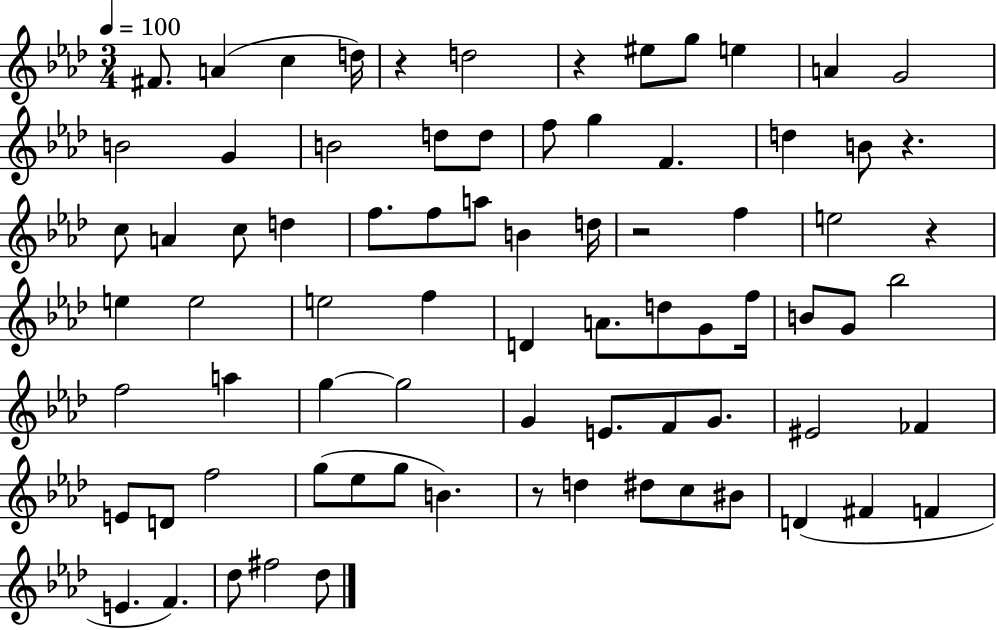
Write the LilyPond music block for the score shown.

{
  \clef treble
  \numericTimeSignature
  \time 3/4
  \key aes \major
  \tempo 4 = 100
  fis'8. a'4( c''4 d''16) | r4 d''2 | r4 eis''8 g''8 e''4 | a'4 g'2 | \break b'2 g'4 | b'2 d''8 d''8 | f''8 g''4 f'4. | d''4 b'8 r4. | \break c''8 a'4 c''8 d''4 | f''8. f''8 a''8 b'4 d''16 | r2 f''4 | e''2 r4 | \break e''4 e''2 | e''2 f''4 | d'4 a'8. d''8 g'8 f''16 | b'8 g'8 bes''2 | \break f''2 a''4 | g''4~ g''2 | g'4 e'8. f'8 g'8. | eis'2 fes'4 | \break e'8 d'8 f''2 | g''8( ees''8 g''8 b'4.) | r8 d''4 dis''8 c''8 bis'8 | d'4( fis'4 f'4 | \break e'4. f'4.) | des''8 fis''2 des''8 | \bar "|."
}